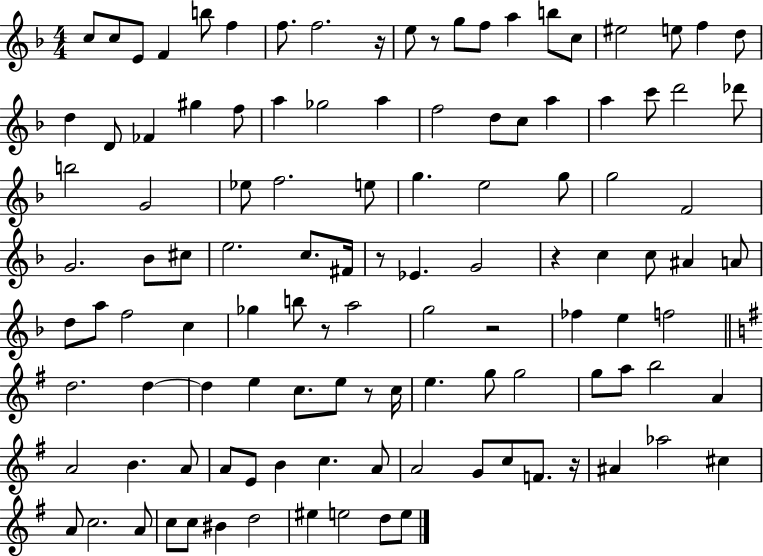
X:1
T:
M:4/4
L:1/8
K:F
c c E F2 =b f2 | f3/2 f6 z/2 | e z g f a2 =b c | ^e4 =e f2 d |
d2 D _F2 ^g2 =f | a2 _g4 a2 | f4 d c a2 | a2 c' d'4 _d' |
=b4 G4 | _e f6 =e | g3 e4 g | g4 F4 |
G6 B ^c | e6 c3/2 ^F/2 | z _E3 G4 | z2 c2 c ^A2 =A |
d a f4 c2 | _g2 =b z a4 | g4 z4 | _f2 e2 =f4 ||
K:Em
d6 d2- | d2 e2 c3/2 e z c/2 | e3 g g4 | g a b4 A2 |
A4 B3 A | A E B2 c3 A | A4 G c =F3/2 z/2 | ^A2 _a4 ^c2 |
A c6 A | c c ^B2 d4 | ^e2 =e4 d =e |]